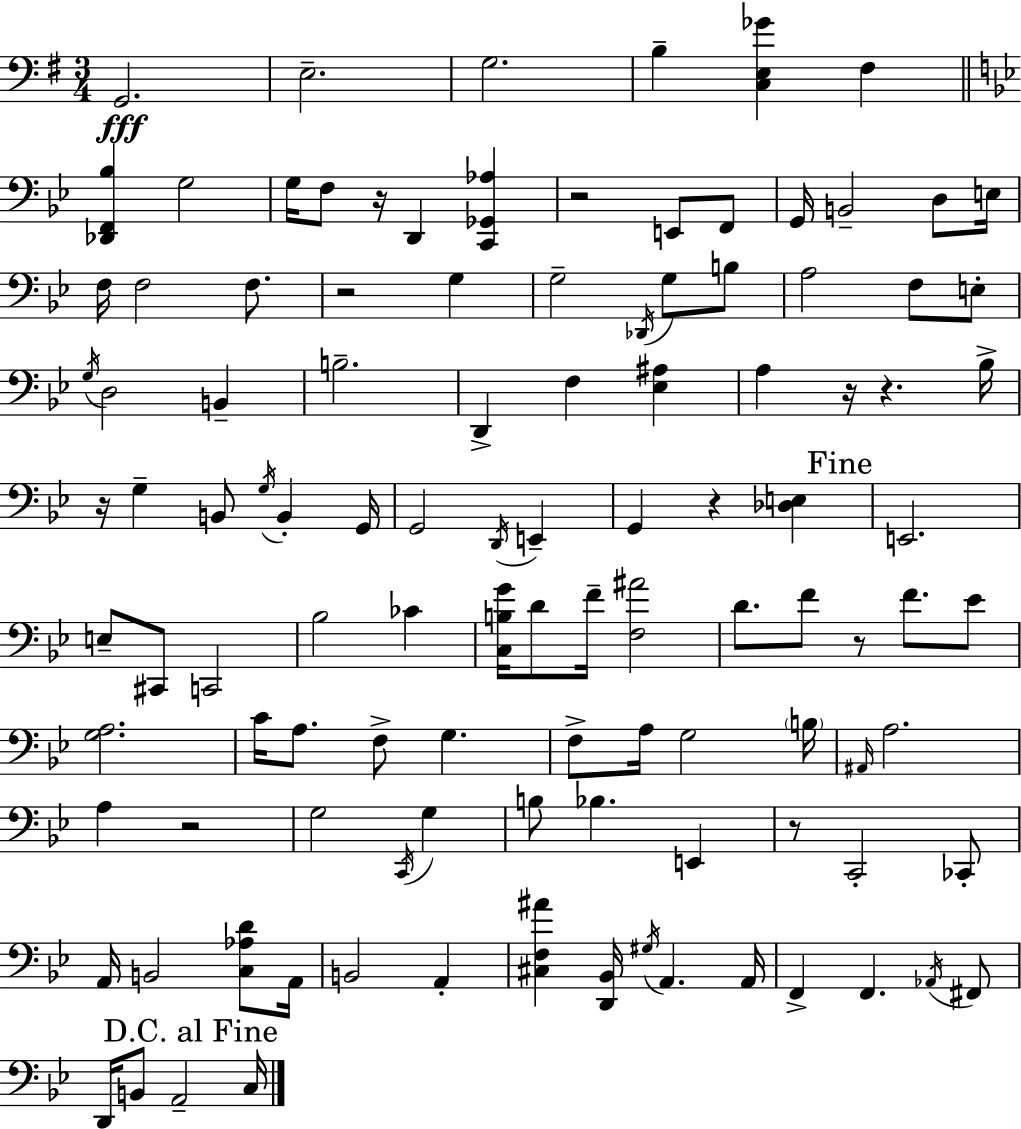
{
  \clef bass
  \numericTimeSignature
  \time 3/4
  \key g \major
  g,2.\fff | e2.-- | g2. | b4-- <c e ges'>4 fis4 | \break \bar "||" \break \key bes \major <des, f, bes>4 g2 | g16 f8 r16 d,4 <c, ges, aes>4 | r2 e,8 f,8 | g,16 b,2-- d8 e16 | \break f16 f2 f8. | r2 g4 | g2-- \acciaccatura { des,16 } g8 b8 | a2 f8 e8-. | \break \acciaccatura { g16 } d2 b,4-- | b2.-- | d,4-> f4 <ees ais>4 | a4 r16 r4. bes16-> | \break r16 g4-- b,8 \acciaccatura { g16 } b,4-. g,16 | g,2 \acciaccatura { d,16 } e,4-- | g,4 r4 <des e>4 | \once \override Score.RehearsalMark.break-visibility = #begin-of-line-invisible \once \override Score.RehearsalMark.self-alignment-X = #RIGHT \mark "Fine" e,2. | \break e8-- cis,8 c,2 | bes2 ces'4 | <c b g'>16 d'8 f'16-- <f ais'>2 | d'8. f'8 r8 f'8. ees'8 | \break <g a>2. | c'16 a8. f8-> g4. | f8-> a16 g2 \parenthesize b16 | \grace { ais,16 } a2. | \break a4 r2 | g2 \acciaccatura { c,16 } g4 | b8 bes4. e,4 | r8 c,2-. ces,8-. | \break a,16 b,2 <c aes d'>8 a,16 | b,2 a,4-. | <cis f ais'>4 <d, bes,>16 \acciaccatura { gis16 } a,4. a,16 | f,4-> f,4. \acciaccatura { aes,16 } fis,8 | \break d,16 b,8 a,2-- c16 | \once \override Score.RehearsalMark.break-visibility = #begin-of-line-invisible \once \override Score.RehearsalMark.self-alignment-X = #RIGHT \mark "D.C. al Fine" \bar "|."
}